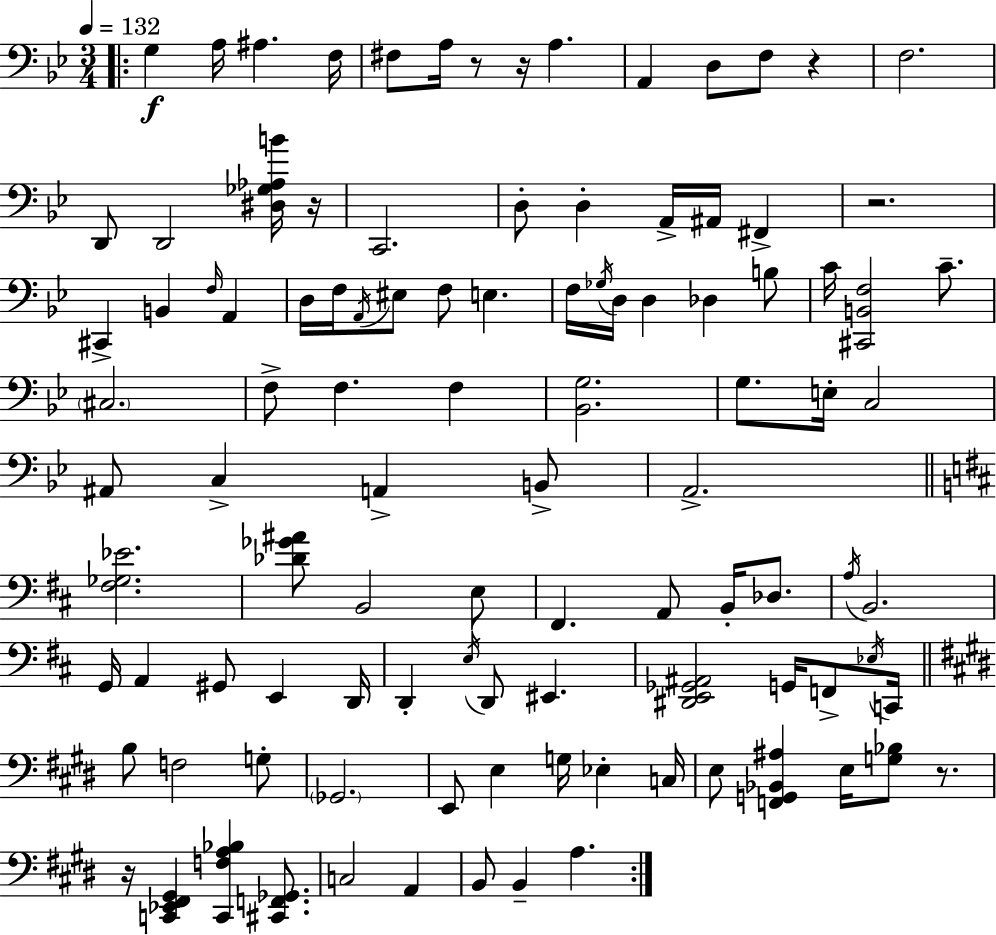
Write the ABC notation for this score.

X:1
T:
M:3/4
L:1/8
Q:1/4=132
K:Gm clef=bass
|: !f!G,2 A,/2 ^A,3 F,/2 | ^F, A,/2 z z/2 A,3 | A,,2 D, F, z2 | F,6 |
D,, D,,4 [^D,_G,_A,=B]/2 z/2 | C,,6 | .D, .D,2 !accent!A,,/2 ^A,,/2 !accent!^F,,2 | z6 |
!accent!^C,,2 =B,,2 {F,/2} A,,2 | D,/2 F,/2 {/A,,/2} ^E, F, =E,3 | F,/2 {/_G,/2} D,/2 D,2 _D,2 =B, | C/2 [^C,,=B,,F,]4 !tenuto!=C3/2 |
^C,6 | !accent!F, F,3 F,2 | [B,,G,]6 | G,3/2 .=E,/2 C,4 |
^A,, !accent!C,2 !accent!=A,,2 !accent!=B,, | !accent!A,,6 ||
K:Bm clef=bass
[F,_G,_E]6 | [_D_G^A] B,,4 E, | F,,3 A,, .B,,/2 _D,3/2 | {/A,/2} B,,6 |
G,,/2 A,,2 ^G,, E,,2 D,,/2 | .D,,2 {/E,/2} D,, ^E,,3 | [^D,,E,,_G,,^A,,]4 =G,,/2 !accent!=F,, {/_E,/2} =C,,/2 ||
K:E clef=bass
B, =F,4 .=G, | _G,,6 | E,, E,2 =G,/2 ._E,2 =C,/2 | E, [=F,,=G,,_B,,^A,]2 E,/2 [=G,_B,] z3/2 |
z/2 [=C,,_E,,F,,G,,]2 [=C,,=F,A,_B,]2 [^C,,=F,,_G,,]3/2 | =C,4 A,,2 | B,, !tenuto!B,,2 A,3 :|